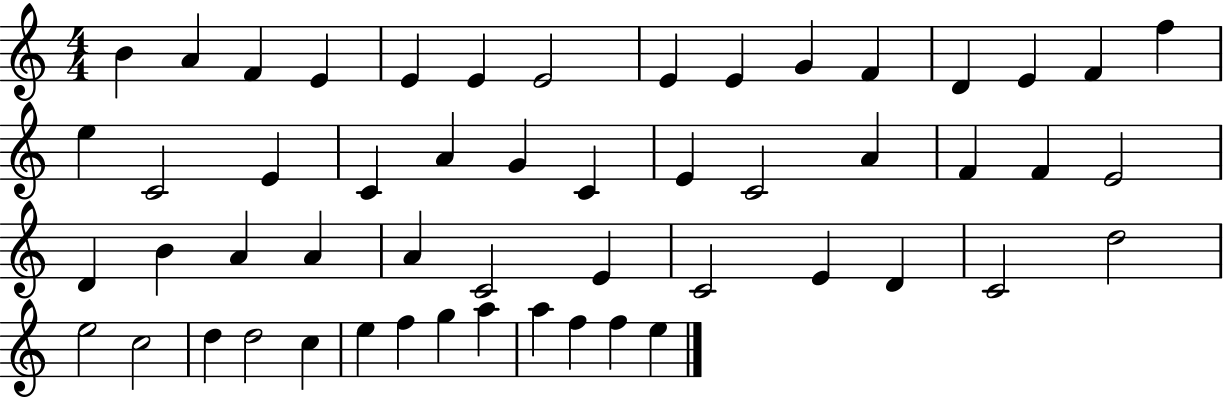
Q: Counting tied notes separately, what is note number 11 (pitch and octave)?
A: F4